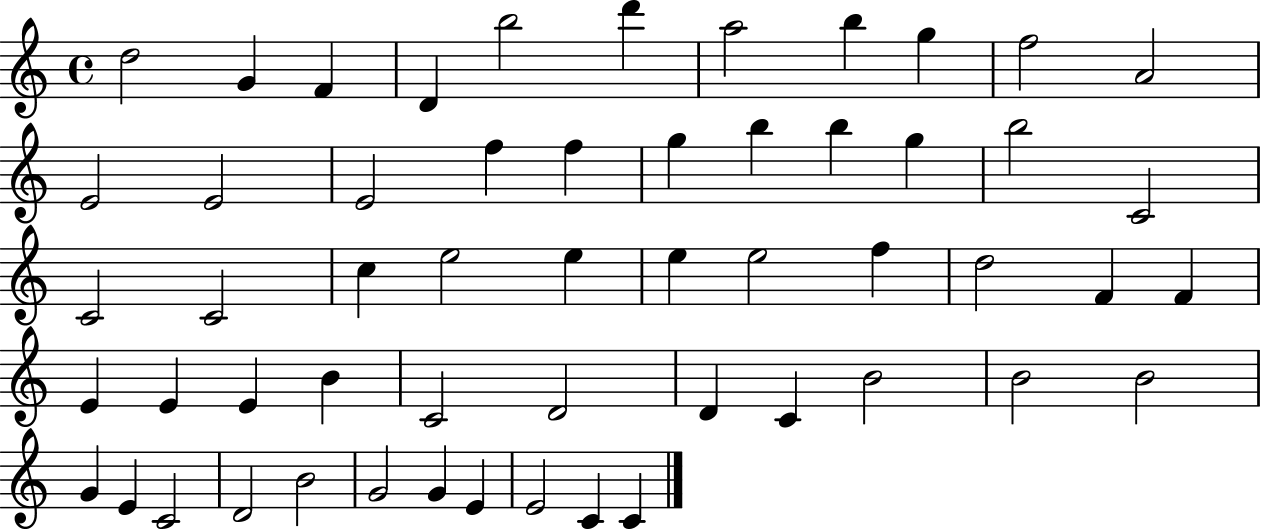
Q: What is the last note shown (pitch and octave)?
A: C4